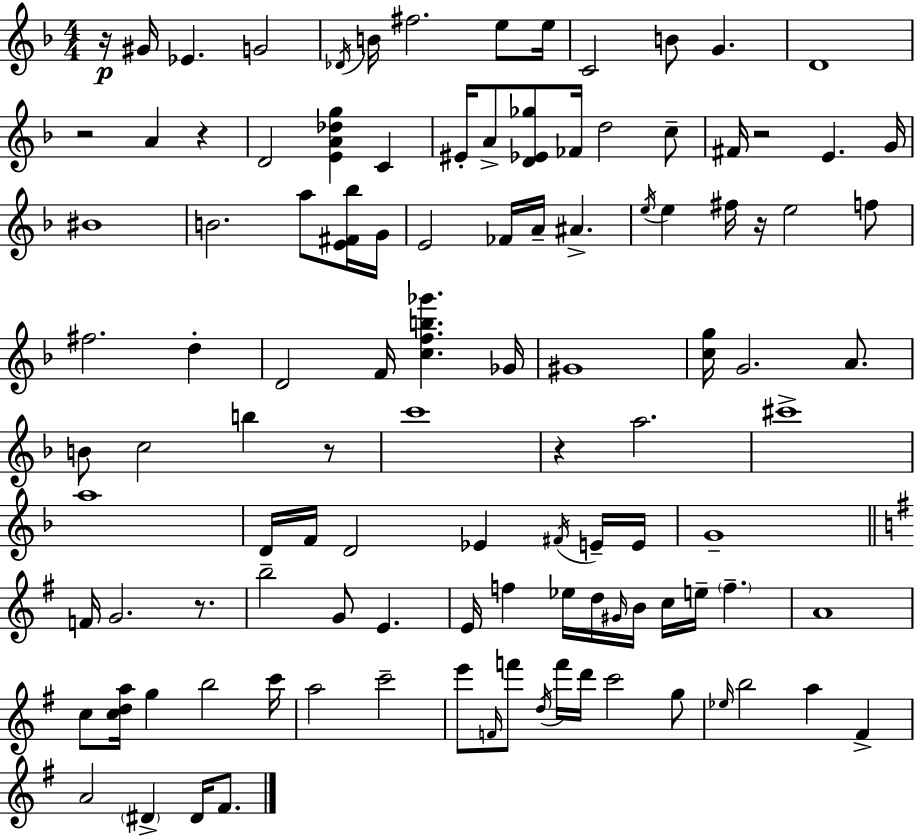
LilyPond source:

{
  \clef treble
  \numericTimeSignature
  \time 4/4
  \key d \minor
  r16\p gis'16 ees'4. g'2 | \acciaccatura { des'16 } b'16 fis''2. e''8 e''16 | c'2 b'8 g'4. | d'1 | \break r2 a'4 r4 | d'2 <e' a' des'' g''>4 c'4 | eis'16-. a'8-> <d' ees' ges''>8 fes'16 d''2 c''8-- | fis'16 r2 e'4. g'16 | \break bis'1 | b'2. a''8 <e' fis' bes''>16 g'16 | e'2 fes'16 a'16-- ais'4.-> | \acciaccatura { e''16 } e''4 fis''16 r16 e''2 f''8 | \break fis''2. d''4-. | d'2 f'16 <c'' f'' b'' ges'''>4. ges'16 | gis'1 | <c'' g''>16 g'2. a'8. | \break b'8 c''2 b''4 r8 | c'''1 | r4 a''2. | cis'''1-> | \break a''1 | d'16 f'16 d'2 ees'4 \acciaccatura { fis'16 } e'16-- e'16 | g'1-- | \bar "||" \break \key g \major f'16 g'2. r8. | b''2-- g'8 e'4. | e'16 f''4 ees''16 d''16 \grace { gis'16 } b'16 c''16 e''16-- \parenthesize f''4.-- | a'1 | \break c''8 <c'' d'' a''>16 g''4 b''2 c'''16 | a''2 c'''2-- | e'''8 \grace { f'16 } f'''8 \acciaccatura { d''16 } f'''16 d'''16 c'''2 g''8 | \grace { ees''16 } b''2 a''4 fis'4-> | \break a'2 \parenthesize dis'4-> dis'16 fis'8. | \bar "|."
}